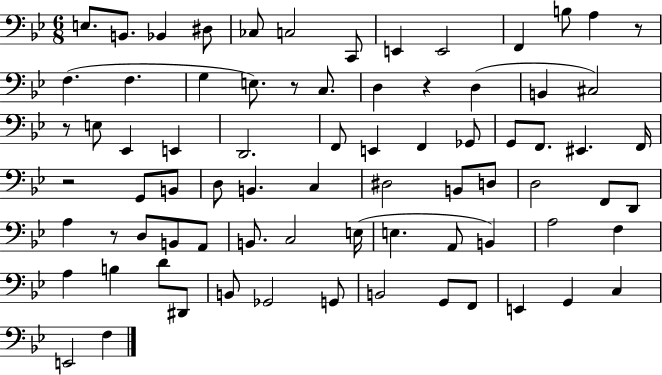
E3/e. B2/e. Bb2/q D#3/e Cb3/e C3/h C2/e E2/q E2/h F2/q B3/e A3/q R/e F3/q. F3/q. G3/q E3/e. R/e C3/e. D3/q R/q D3/q B2/q C#3/h R/e E3/e Eb2/q E2/q D2/h. F2/e E2/q F2/q Gb2/e G2/e F2/e. E#2/q. F2/s R/h G2/e B2/e D3/e B2/q. C3/q D#3/h B2/e D3/e D3/h F2/e D2/e A3/q R/e D3/e B2/e A2/e B2/e. C3/h E3/s E3/q. A2/e B2/q A3/h F3/q A3/q B3/q D4/e D#2/e B2/e Gb2/h G2/e B2/h G2/e F2/e E2/q G2/q C3/q E2/h F3/q